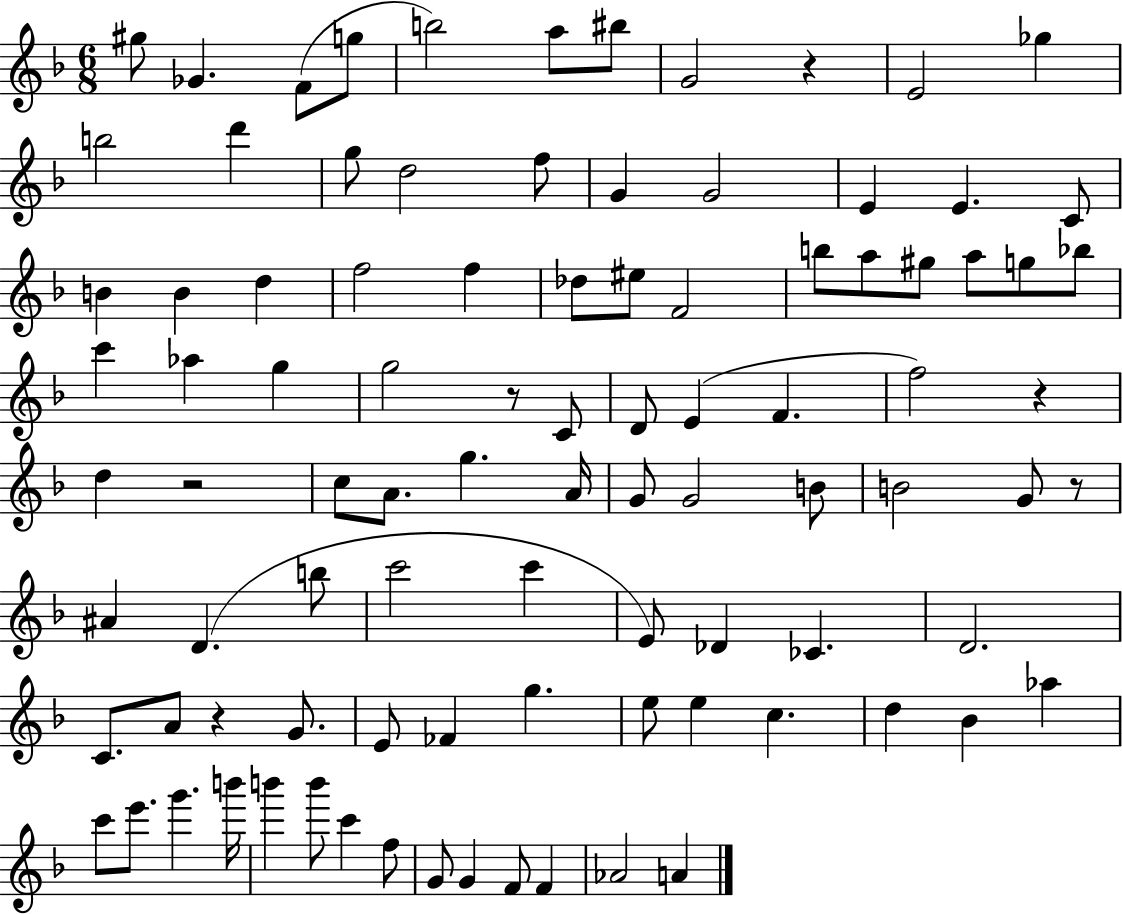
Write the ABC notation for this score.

X:1
T:
M:6/8
L:1/8
K:F
^g _G3 (F =g | =b4) a ^b | G4 z2 | E4 _g2 |
=b4 d'2 | g d4 f | G2 G4 | E2 E3 C |
=B2 =B2 d2 | f4 f2 | _d ^e F4 | =b a ^g a =g _b |
c'2 _a2 g2 | g4 z C | D (E2 F3 | f4) z2 |
d2 z4 | c A3/2 g3 A/2 | G G4 =B | =B4 G z |
^A2 (D3 =b | c'4 c'2 | E) _D2 _C3 | D6 |
C3/2 A z2 G3/2 | E _F2 g3 | e e2 c3 | d2 B2 _a2 |
c' e'3/2 g'3 =b'/2 | =b'2 =b' c'2 f | G G2 F F2 | _A4 =A2 |]